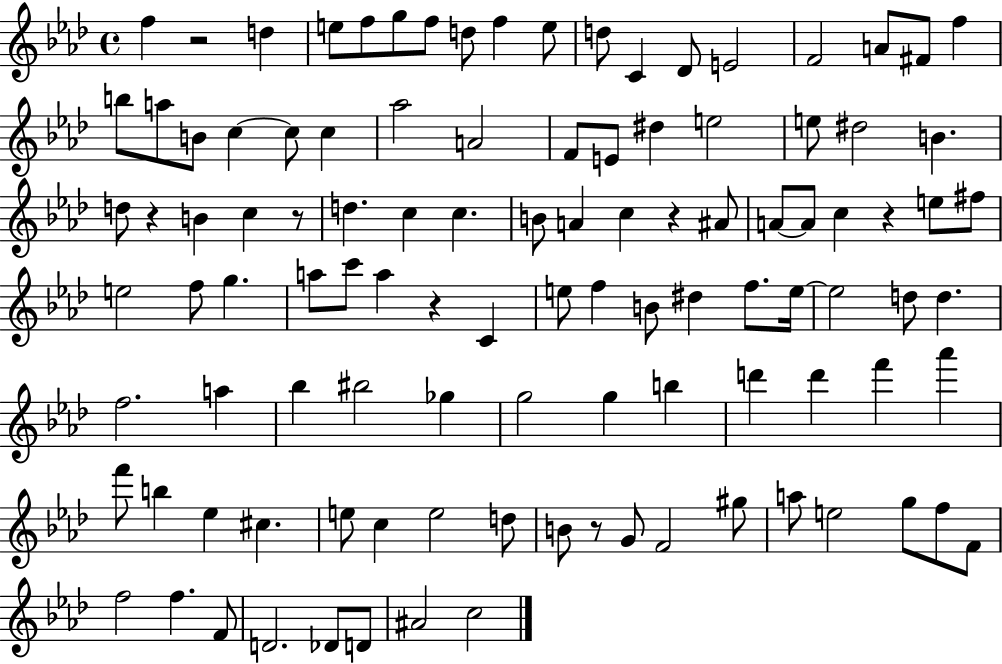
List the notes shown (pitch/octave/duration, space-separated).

F5/q R/h D5/q E5/e F5/e G5/e F5/e D5/e F5/q E5/e D5/e C4/q Db4/e E4/h F4/h A4/e F#4/e F5/q B5/e A5/e B4/e C5/q C5/e C5/q Ab5/h A4/h F4/e E4/e D#5/q E5/h E5/e D#5/h B4/q. D5/e R/q B4/q C5/q R/e D5/q. C5/q C5/q. B4/e A4/q C5/q R/q A#4/e A4/e A4/e C5/q R/q E5/e F#5/e E5/h F5/e G5/q. A5/e C6/e A5/q R/q C4/q E5/e F5/q B4/e D#5/q F5/e. E5/s E5/h D5/e D5/q. F5/h. A5/q Bb5/q B#5/h Gb5/q G5/h G5/q B5/q D6/q D6/q F6/q Ab6/q F6/e B5/q Eb5/q C#5/q. E5/e C5/q E5/h D5/e B4/e R/e G4/e F4/h G#5/e A5/e E5/h G5/e F5/e F4/e F5/h F5/q. F4/e D4/h. Db4/e D4/e A#4/h C5/h